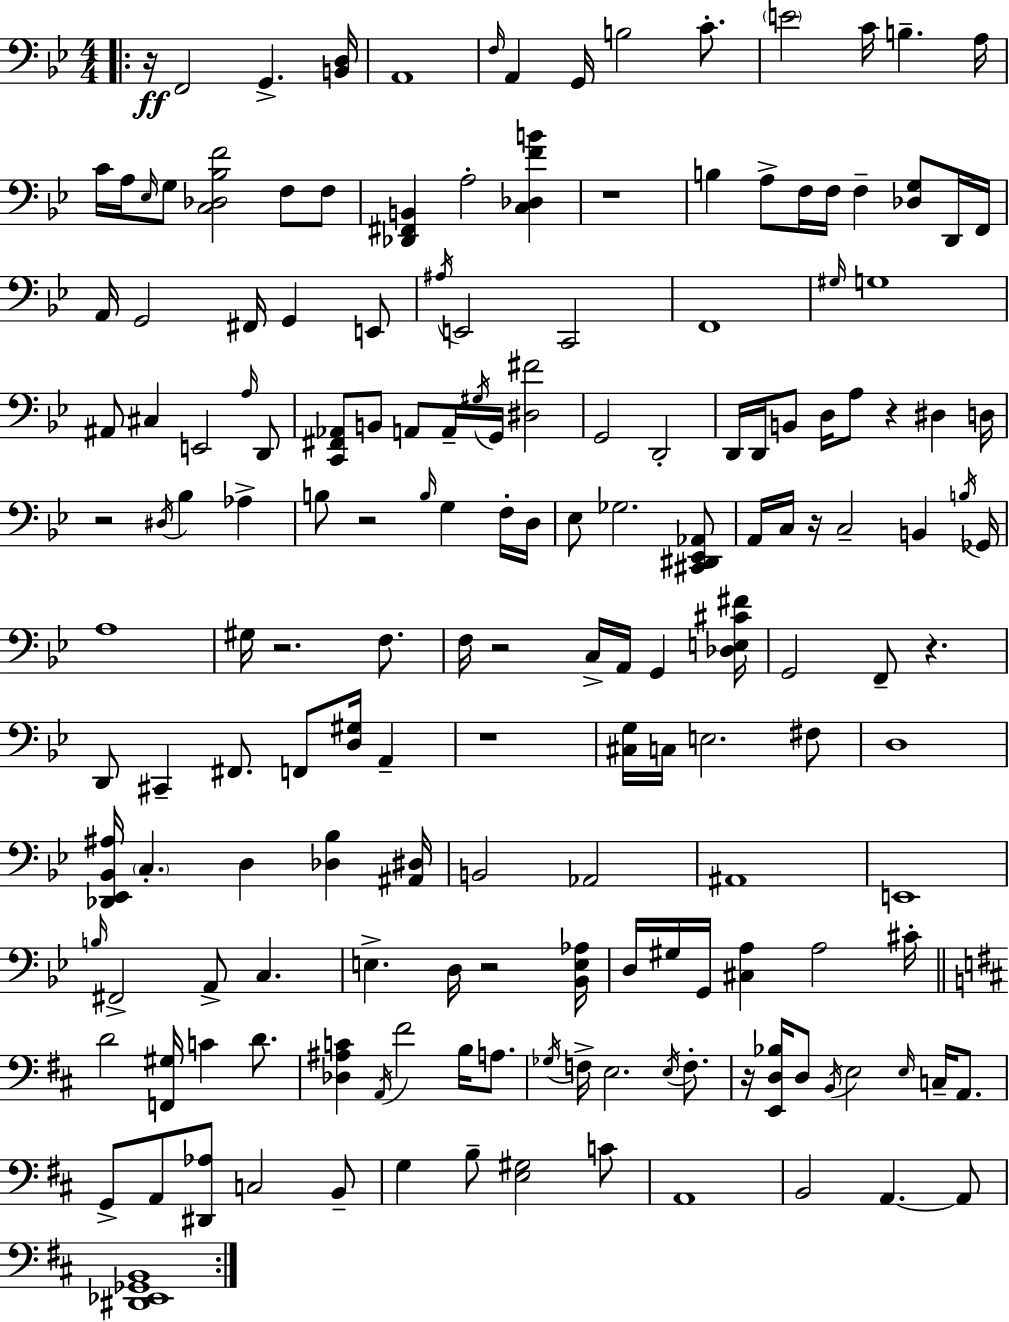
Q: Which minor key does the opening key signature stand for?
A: G minor